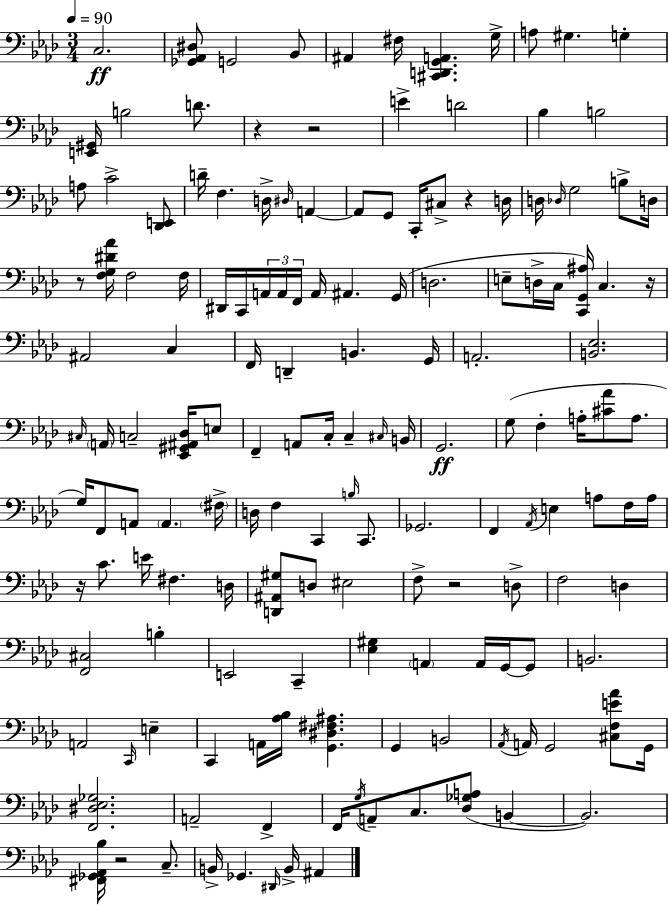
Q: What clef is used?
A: bass